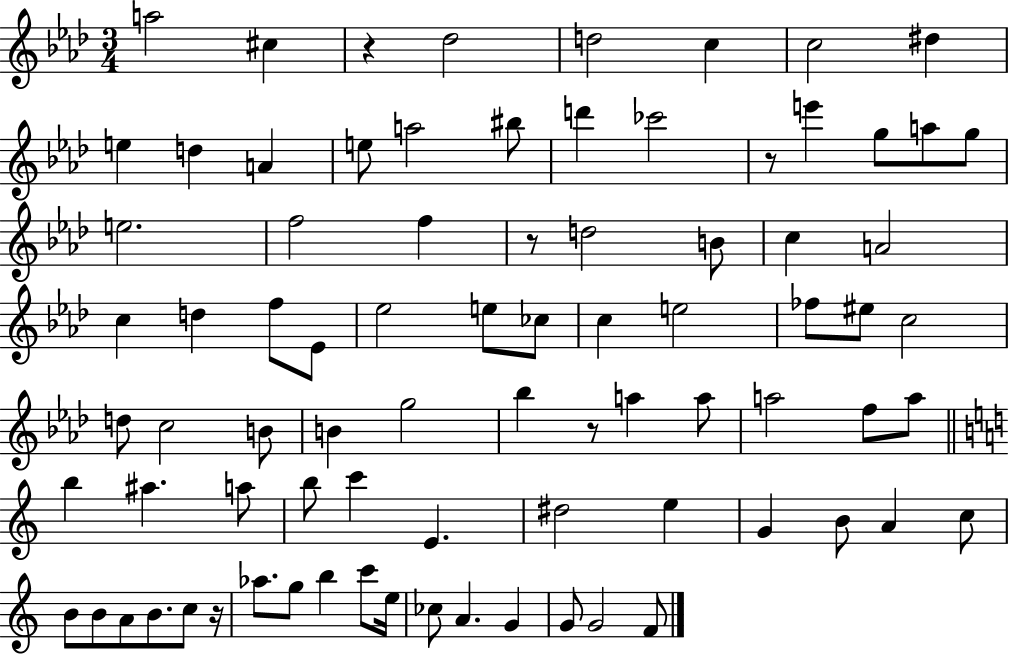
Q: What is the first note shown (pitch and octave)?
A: A5